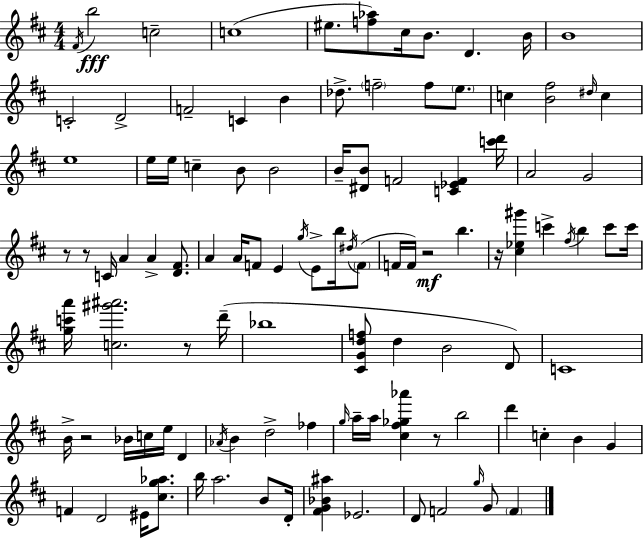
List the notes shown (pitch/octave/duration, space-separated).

{F#4/s} B5/h C5/h C5/w E#5/e. [F5,Ab5]/e C#5/s B4/e. D4/q. B4/s B4/w C4/h D4/h F4/h C4/q B4/q Db5/e. F5/h F5/e E5/e. C5/q [B4,F#5]/h {D#5/s} C5/q E5/w E5/s E5/s C5/q B4/e B4/h B4/s [D#4,B4]/e F4/h [C4,Eb4,F4]/q [C6,D6]/s A4/h G4/h R/e R/e C4/s A4/q A4/q [D4,F#4]/e. A4/q A4/s F4/e E4/q {G5/s} E4/e B5/s {D#5/s} F4/e F4/s F4/s R/h B5/q. R/s [C#5,Eb5,G#6]/q C6/q {F#5/s} B5/q C6/e C6/s [G5,C6,A6]/s [C5,G#6,A#6]/h. R/e D6/s Bb5/w [C#4,G4,D5,F5]/e D5/q B4/h D4/e C4/w B4/s R/h Bb4/s C5/s E5/s D4/q {Ab4/s} B4/q D5/h Fb5/q {G5/s} A5/s A5/s [C#5,F#5,Gb5,Ab6]/q R/e B5/h D6/q C5/q B4/q G4/q F4/q D4/h E#4/s [C#5,G5,Ab5]/e. B5/s A5/h. B4/e D4/s [F#4,G4,Bb4,A#5]/q Eb4/h. D4/e F4/h {G5/s} G4/e F4/q